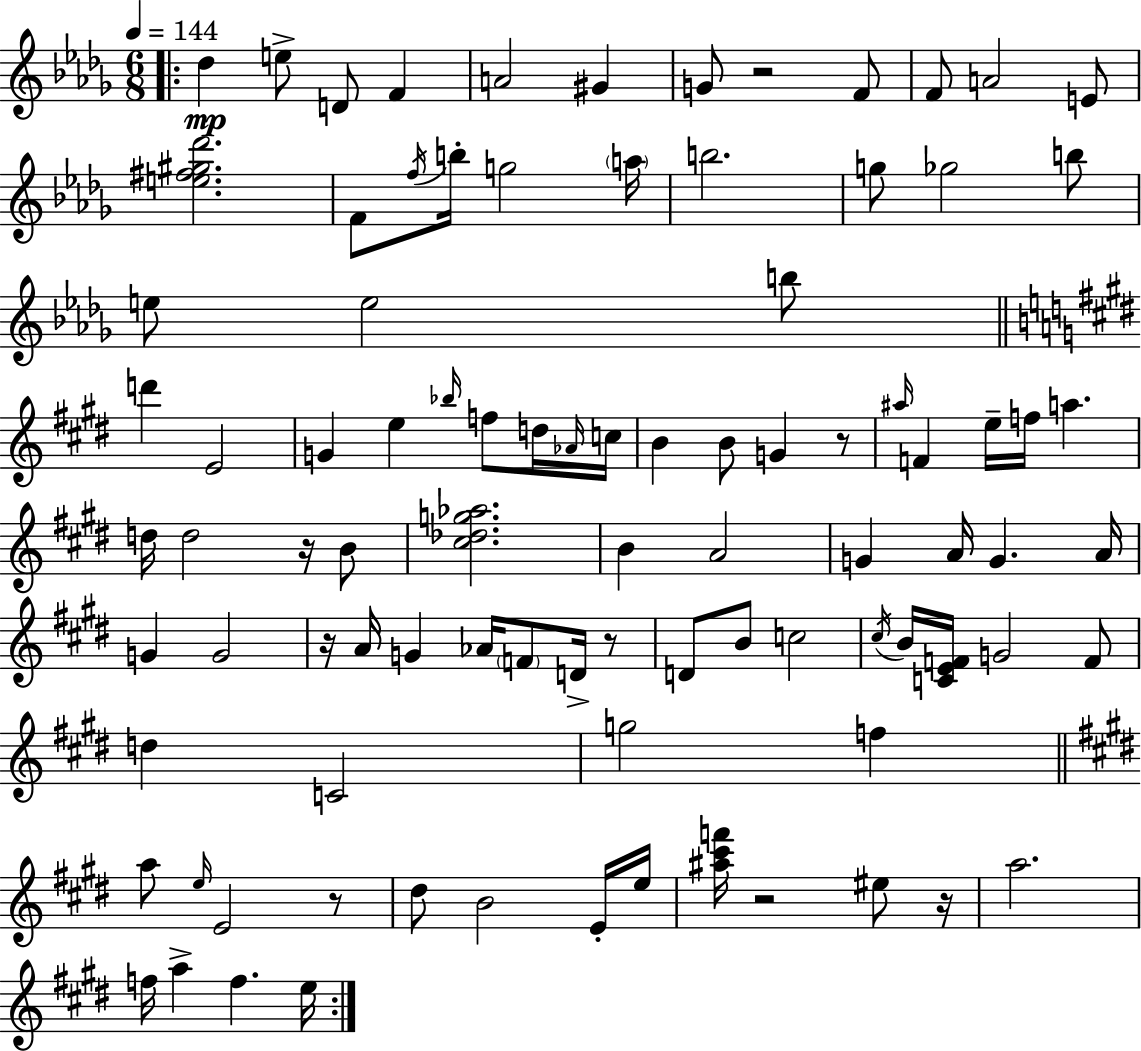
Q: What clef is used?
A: treble